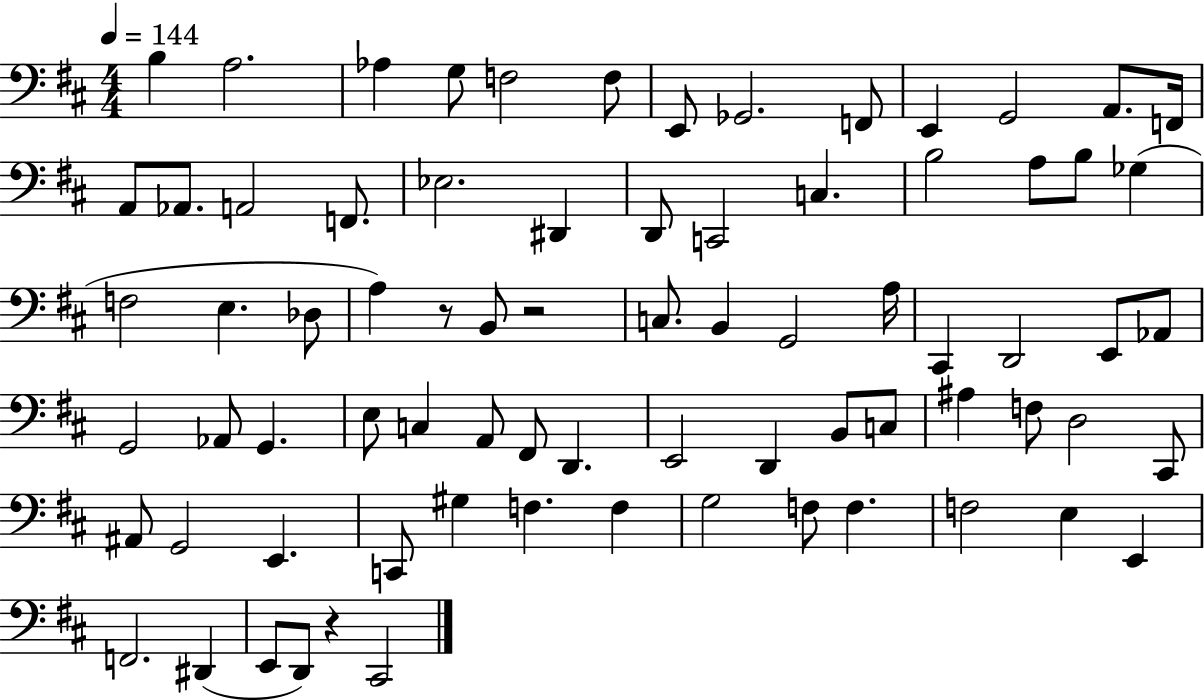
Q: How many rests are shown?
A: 3